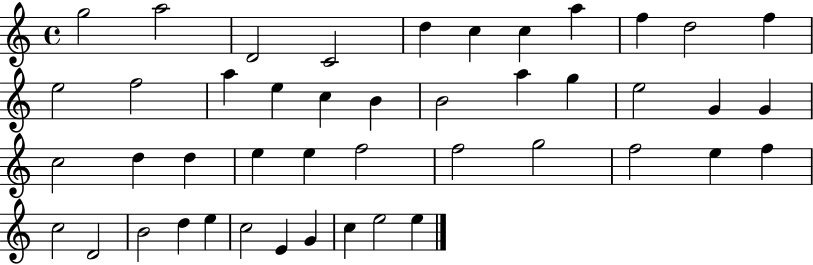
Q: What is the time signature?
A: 4/4